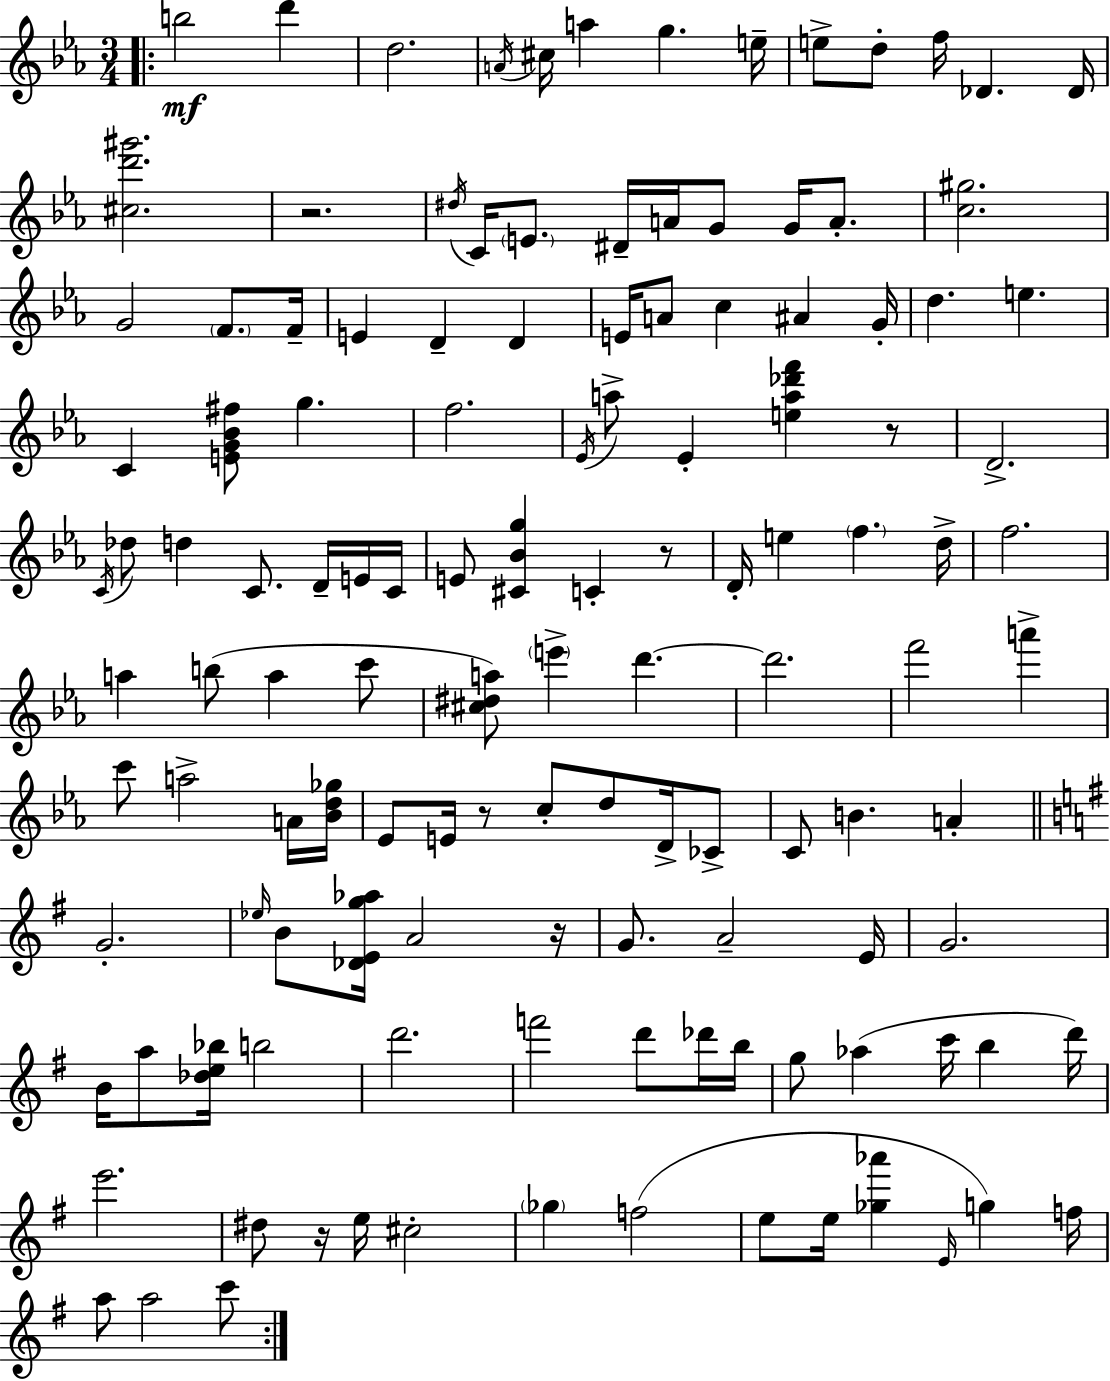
{
  \clef treble
  \numericTimeSignature
  \time 3/4
  \key c \minor
  \repeat volta 2 { \bar ".|:" b''2\mf d'''4 | d''2. | \acciaccatura { a'16 } cis''16 a''4 g''4. e''16-- | e''8-> d''8-. f''16 des'4. des'16 | \break <cis'' d''' gis'''>2. | r2. | \acciaccatura { dis''16 } c'16 \parenthesize e'8. dis'16-- a'16 g'8 g'16 a'8.-. | <c'' gis''>2. | \break g'2 \parenthesize f'8. f'16-- | e'4 d'4-- d'4 | e'16 a'8 c''4 ais'4 g'16-. | d''4. e''4. | \break c'4 <e' g' bes' fis''>8 g''4. | f''2. | \acciaccatura { ees'16 } a''8-> ees'4-. <e'' a'' des''' f'''>4 r8 | d'2.-> | \break \acciaccatura { c'16 } des''8 d''4 c'8. d'16-- e'16 c'16 | e'8 <cis' bes' g''>4 c'4-. r8 | d'16-. e''4 \parenthesize f''4. d''16-> | f''2. | \break a''4 b''8( a''4 c'''8 | <cis'' dis'' a''>8) \parenthesize e'''4-> d'''4.~ | d'''2. | f'''2 a'''4-> | \break c'''8 a''2-> a'16 <bes' d'' ges''>16 | ees'8 e'16 r8 c''8-. d''8 d'16-> ces'8-> | c'8 b'4. a'4-. | \bar "||" \break \key g \major g'2.-. | \grace { ees''16 } b'8 <des' e' g'' aes''>16 a'2 r16 | g'8. a'2-- e'16 | g'2. | \break b'16 a''8 <des'' e'' bes''>16 b''2 | d'''2. | f'''2 d'''8 des'''16 b''16 | g''8 aes''4( c'''16 b''4 d'''16) | \break e'''2. | dis''8 r16 e''16 cis''2-. | \parenthesize ges''4 f''2( | e''8 e''16 <ges'' aes'''>4 \grace { e'16 } g''4) f''16 | \break a''8 a''2 c'''8 | }
}